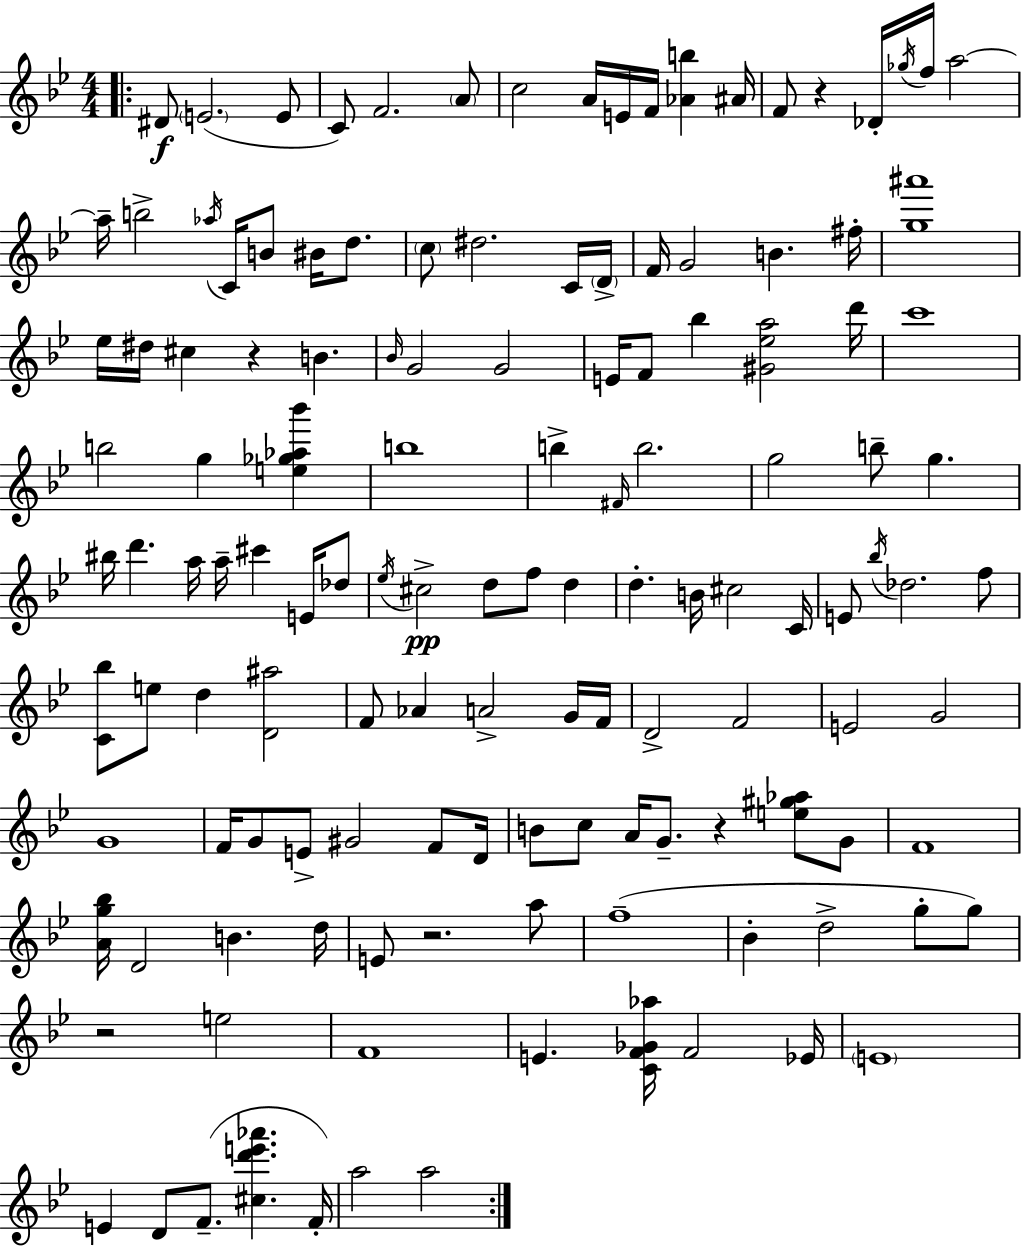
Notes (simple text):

D#4/e E4/h. E4/e C4/e F4/h. A4/e C5/h A4/s E4/s F4/s [Ab4,B5]/q A#4/s F4/e R/q Db4/s {Gb5/s} F5/s A5/h A5/s B5/h {Ab5/s} C4/s B4/e B#4/s D5/e. C5/e D#5/h. C4/s D4/s F4/s G4/h B4/q. F#5/s [G5,A#6]/w Eb5/s D#5/s C#5/q R/q B4/q. {Bb4/s} G4/h G4/h E4/s F4/e Bb5/q [G#4,Eb5,A5]/h D6/s C6/w B5/h G5/q [E5,Gb5,Ab5,Bb6]/q B5/w B5/q {F#4/s} B5/h. G5/h B5/e G5/q. B#5/s D6/q. A5/s A5/s C#6/q E4/s Db5/e {Eb5/s} C#5/h D5/e F5/e D5/q D5/q. B4/s C#5/h C4/s E4/e {Bb5/s} Db5/h. F5/e [C4,Bb5]/e E5/e D5/q [D4,A#5]/h F4/e Ab4/q A4/h G4/s F4/s D4/h F4/h E4/h G4/h G4/w F4/s G4/e E4/e G#4/h F4/e D4/s B4/e C5/e A4/s G4/e. R/q [E5,G#5,Ab5]/e G4/e F4/w [A4,G5,Bb5]/s D4/h B4/q. D5/s E4/e R/h. A5/e F5/w Bb4/q D5/h G5/e G5/e R/h E5/h F4/w E4/q. [C4,F4,Gb4,Ab5]/s F4/h Eb4/s E4/w E4/q D4/e F4/e. [C#5,D6,E6,Ab6]/q. F4/s A5/h A5/h